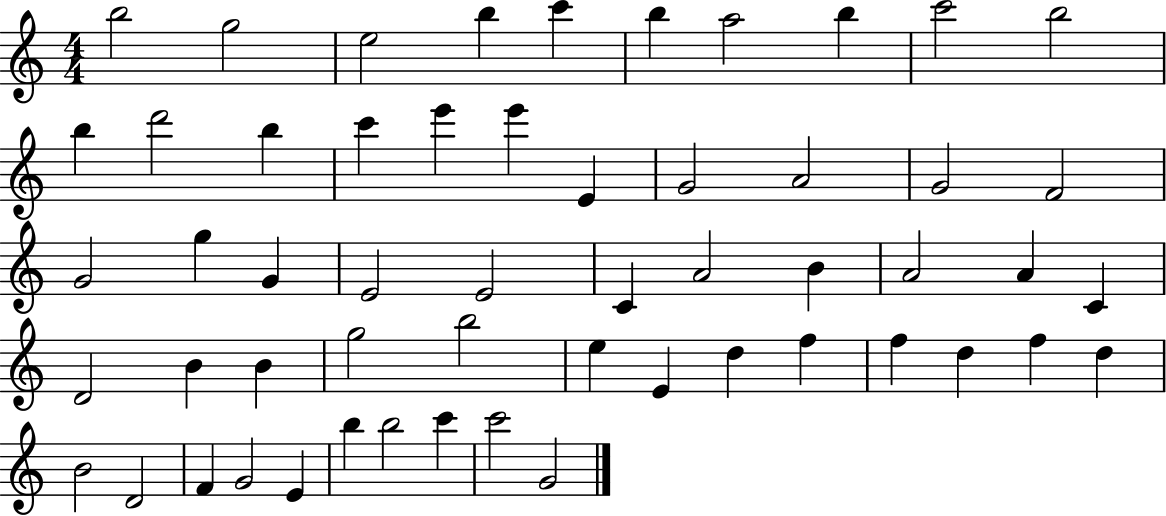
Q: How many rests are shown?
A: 0